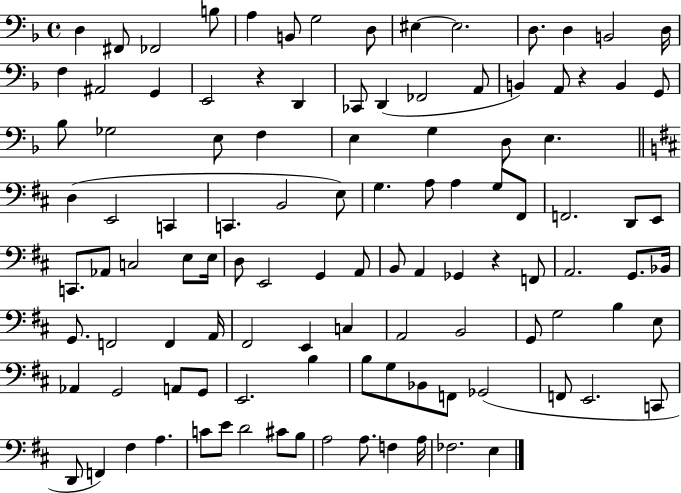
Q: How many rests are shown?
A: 3